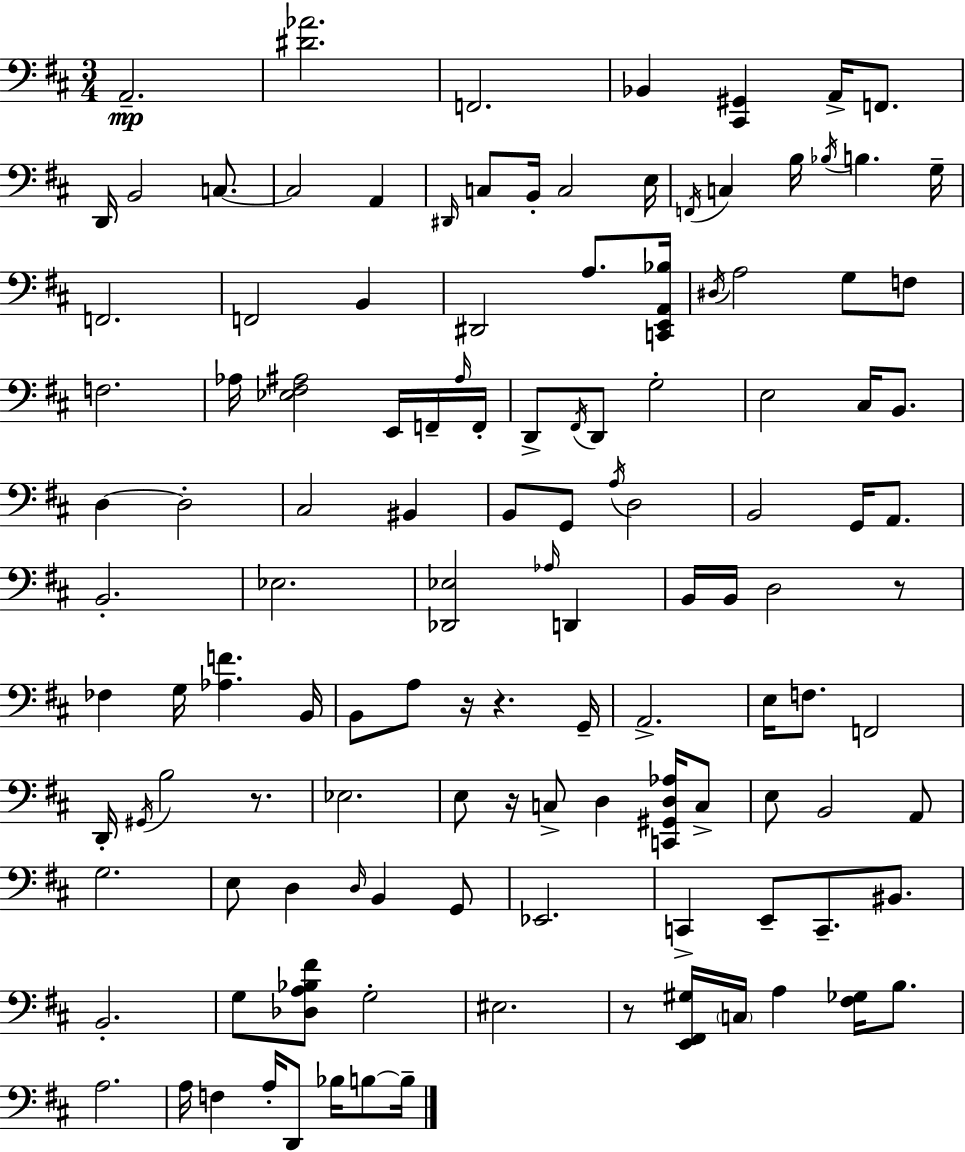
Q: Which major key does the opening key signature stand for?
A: D major